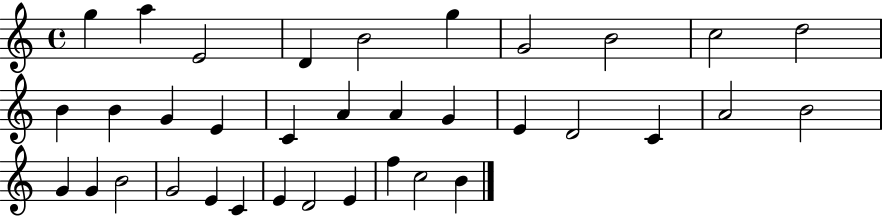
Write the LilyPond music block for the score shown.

{
  \clef treble
  \time 4/4
  \defaultTimeSignature
  \key c \major
  g''4 a''4 e'2 | d'4 b'2 g''4 | g'2 b'2 | c''2 d''2 | \break b'4 b'4 g'4 e'4 | c'4 a'4 a'4 g'4 | e'4 d'2 c'4 | a'2 b'2 | \break g'4 g'4 b'2 | g'2 e'4 c'4 | e'4 d'2 e'4 | f''4 c''2 b'4 | \break \bar "|."
}